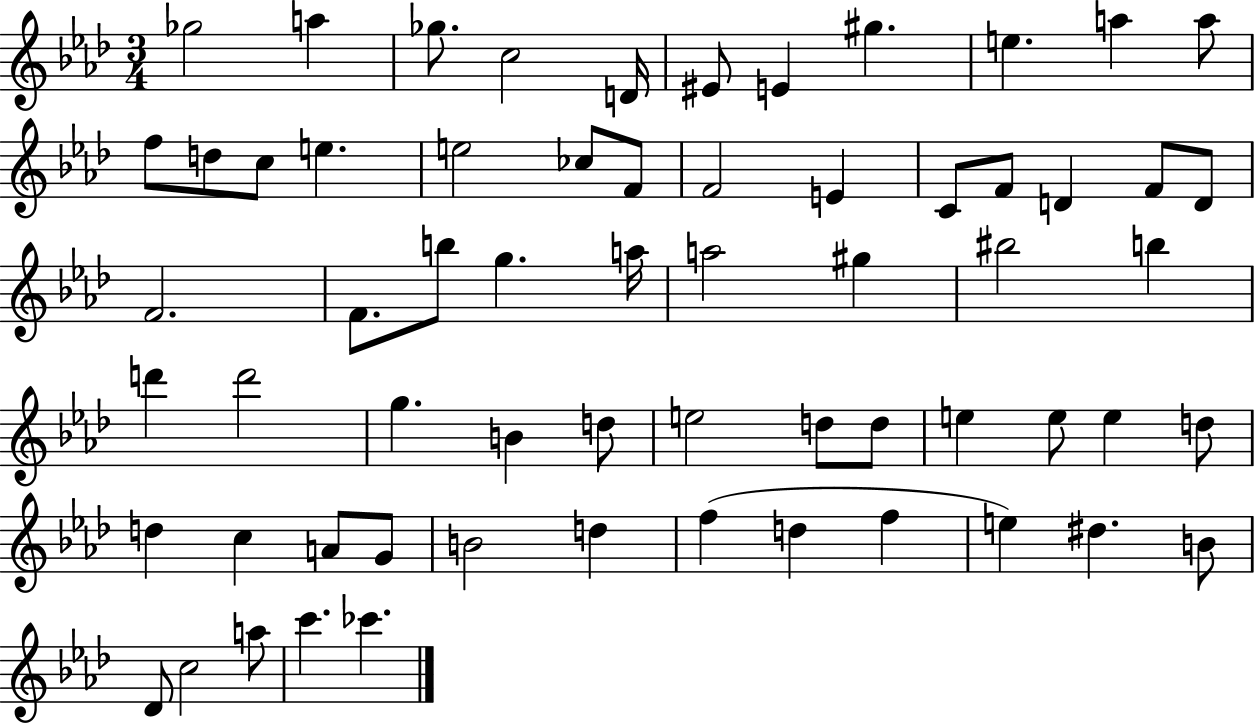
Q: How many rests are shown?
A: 0